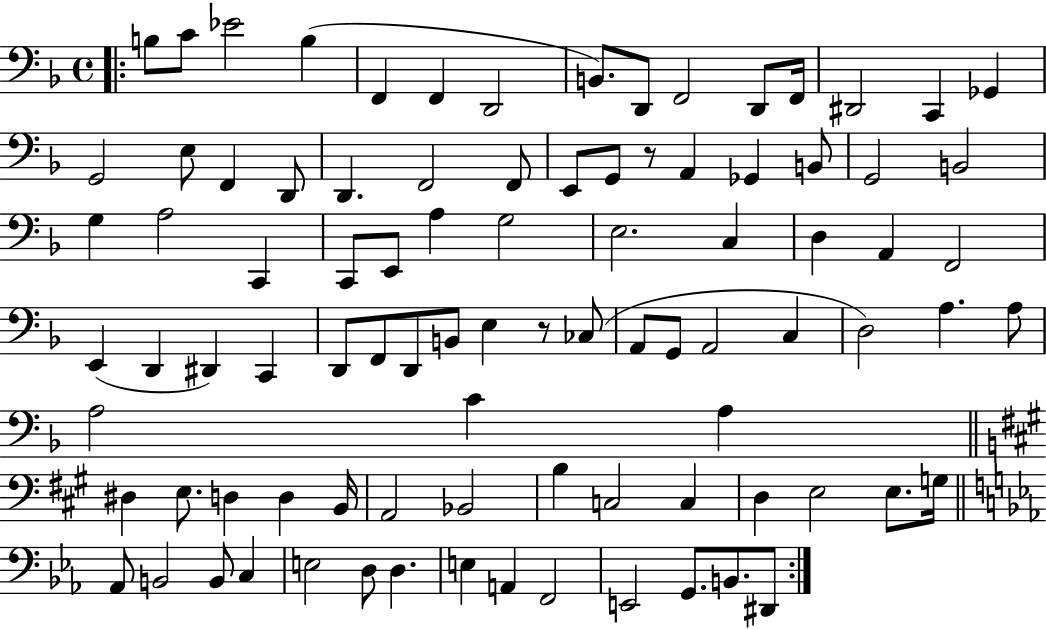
{
  \clef bass
  \time 4/4
  \defaultTimeSignature
  \key f \major
  \repeat volta 2 { \bar ".|:" b8 c'8 ees'2 b4( | f,4 f,4 d,2 | b,8.) d,8 f,2 d,8 f,16 | dis,2 c,4 ges,4 | \break g,2 e8 f,4 d,8 | d,4. f,2 f,8 | e,8 g,8 r8 a,4 ges,4 b,8 | g,2 b,2 | \break g4 a2 c,4 | c,8 e,8 a4 g2 | e2. c4 | d4 a,4 f,2 | \break e,4( d,4 dis,4) c,4 | d,8 f,8 d,8 b,8 e4 r8 ces8( | a,8 g,8 a,2 c4 | d2) a4. a8 | \break a2 c'4 a4 | \bar "||" \break \key a \major dis4 e8. d4 d4 b,16 | a,2 bes,2 | b4 c2 c4 | d4 e2 e8. g16 | \break \bar "||" \break \key ees \major aes,8 b,2 b,8 c4 | e2 d8 d4. | e4 a,4 f,2 | e,2 g,8. b,8. dis,8 | \break }
}